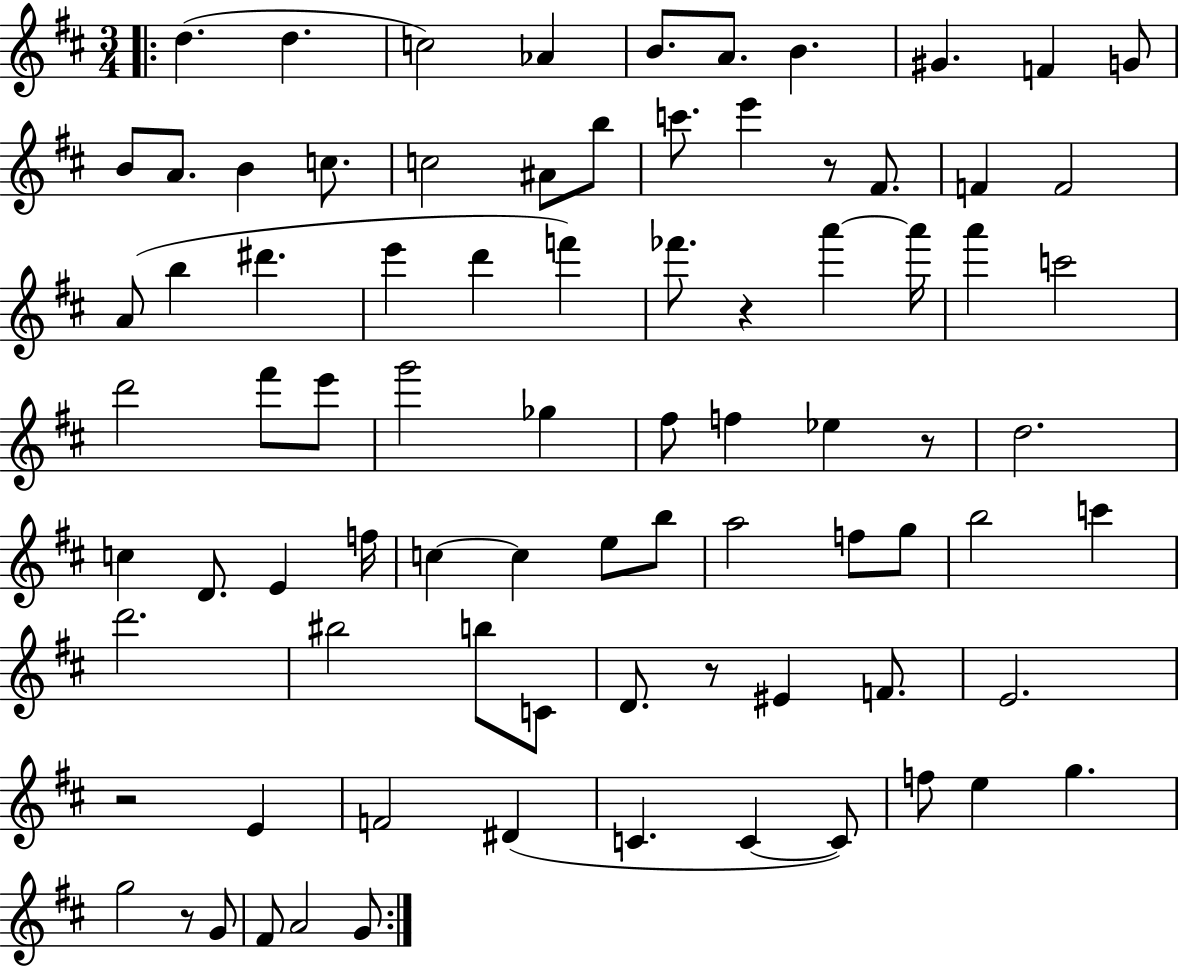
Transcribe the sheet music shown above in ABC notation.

X:1
T:
M:3/4
L:1/8
K:D
|: (d3 d3 | =c4) _A2 | B3/2 A3/2 B3 | ^G3 =F2 =G |
B A3/2 B2 =c3/2 | =c4 ^A b | =c'3/2 e'2 z F3/2 | =F2 =F4 |
(A b2 ^d'3 | e'2 d'2 =f'2) | _f'3/2 z2 a'2- a'/2 | a'2 =c'4 |
d'4 f' e' | g'4 _g2 | f =f2 _e2 z | d6 |
=c2 D3/2 E2 =f/2 | =c2- =c2 e b | a4 =f g | b4 =c'2 |
d'6 | ^b4 =b =C | D3/2 z ^E2 =F3/2 | E6 |
z4 E2 | =F4 (^D2 | =C3 =C2- =C) | =f e2 g3 |
g4 z G | F A4 G :|